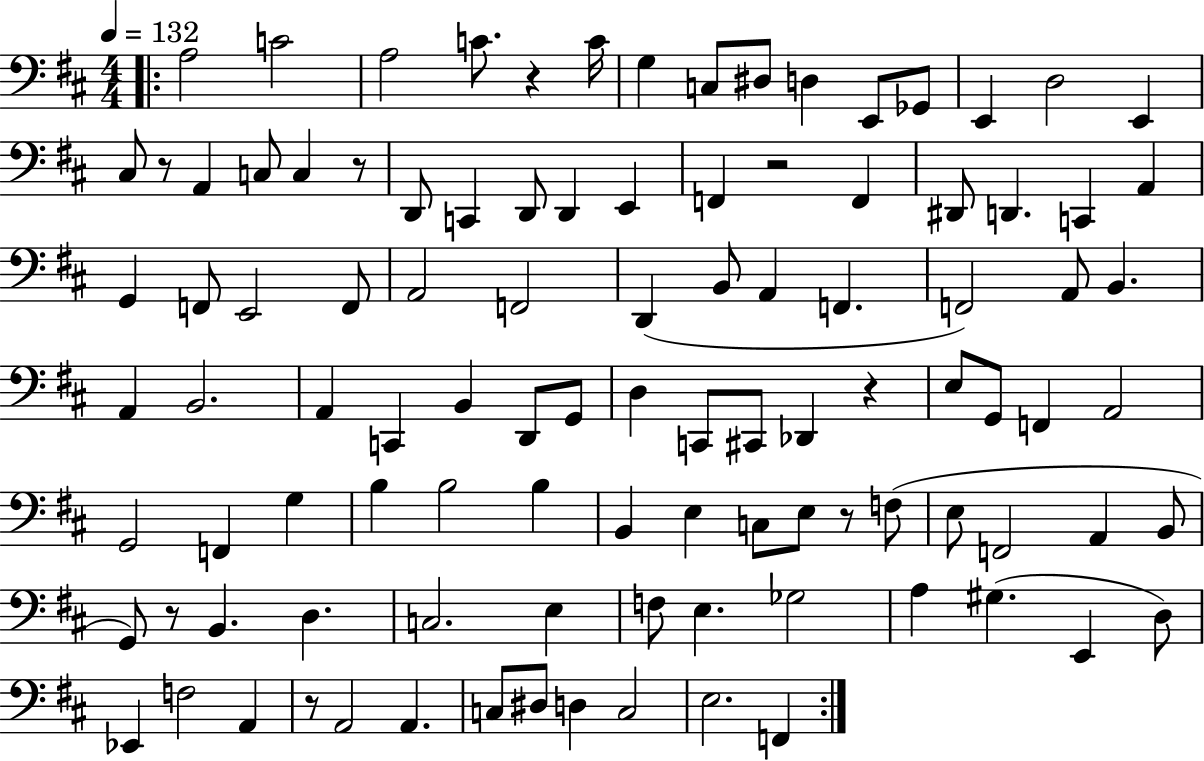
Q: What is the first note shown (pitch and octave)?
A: A3